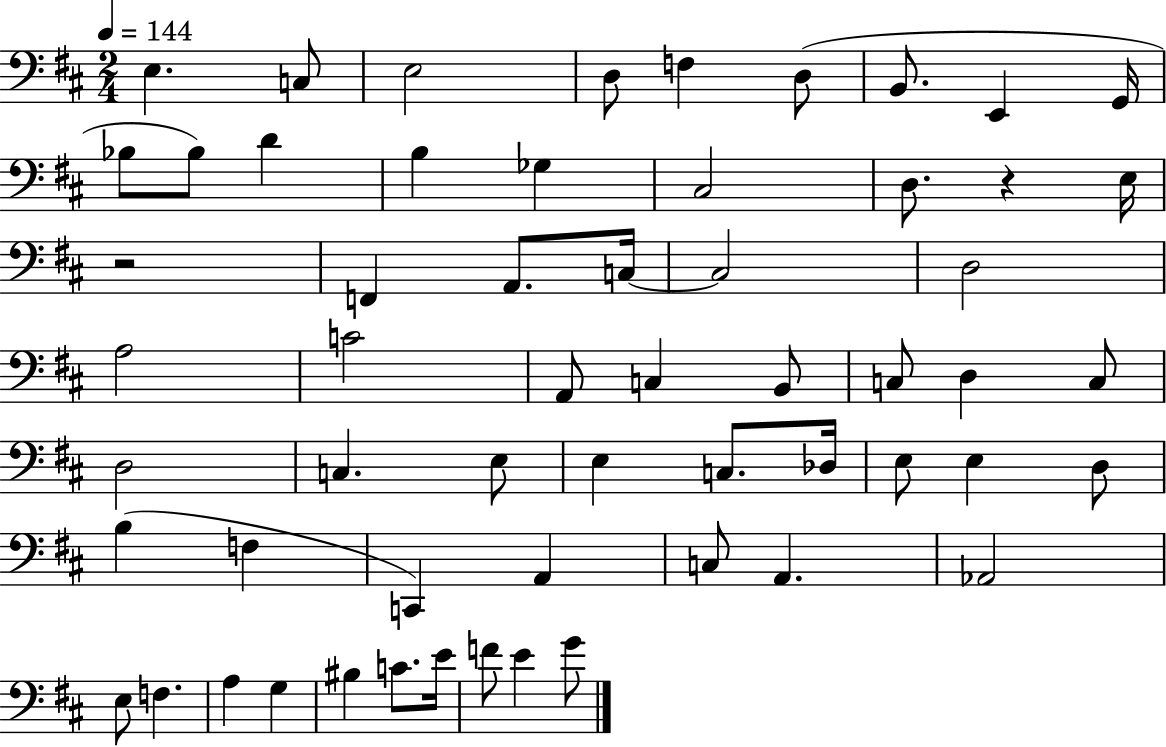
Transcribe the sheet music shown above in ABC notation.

X:1
T:
M:2/4
L:1/8
Q:1/4=144
K:D clef=bass
E,3 =C, | E,4 | D, =F,2 (D, | B,,3/2 E,,2 G,,/2 |
_B, _B,) D2 | B,2 _G,2 | C,4 | D,3/2 z2 E,/2 |
z4 | =F,,2 A,,3/2 =C,/2- | =C,4 | D,4 |
A,4 | =C4 | A,, =C,2 B,, | =C, D,2 =C, |
D,4 | =C,3 E, | E,2 =C,3/2 _D,/2 | E, E,2 D, |
(B,2 =F,2 | =C,,2) A,,2 | =C, A,,3 | _A,,4 |
E, =F,3 | A,2 G,2 | ^B,2 =C3/2 E/2 | =F E2 G |]